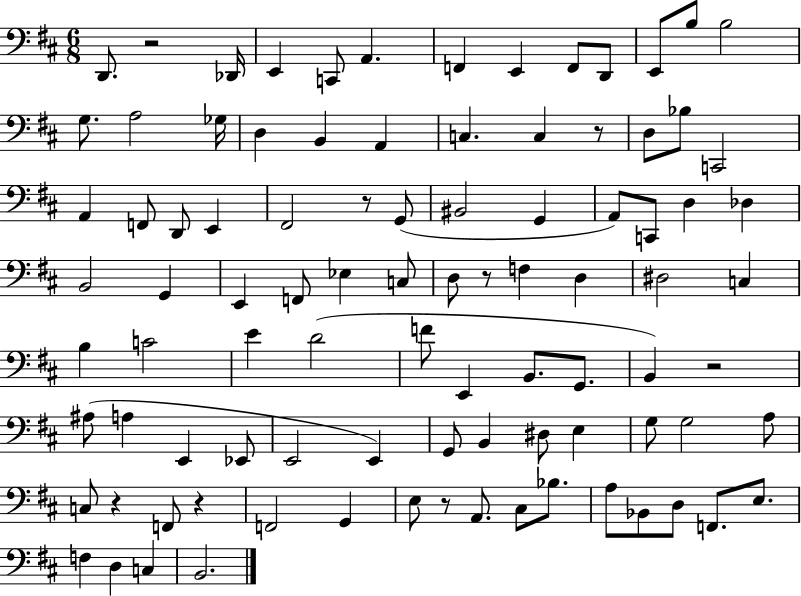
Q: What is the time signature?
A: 6/8